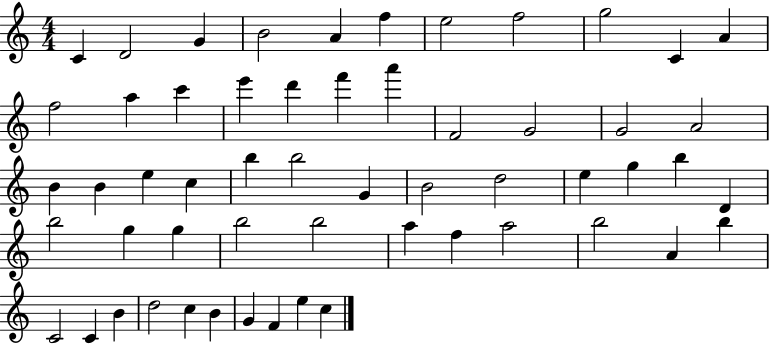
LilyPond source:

{
  \clef treble
  \numericTimeSignature
  \time 4/4
  \key c \major
  c'4 d'2 g'4 | b'2 a'4 f''4 | e''2 f''2 | g''2 c'4 a'4 | \break f''2 a''4 c'''4 | e'''4 d'''4 f'''4 a'''4 | f'2 g'2 | g'2 a'2 | \break b'4 b'4 e''4 c''4 | b''4 b''2 g'4 | b'2 d''2 | e''4 g''4 b''4 d'4 | \break b''2 g''4 g''4 | b''2 b''2 | a''4 f''4 a''2 | b''2 a'4 b''4 | \break c'2 c'4 b'4 | d''2 c''4 b'4 | g'4 f'4 e''4 c''4 | \bar "|."
}